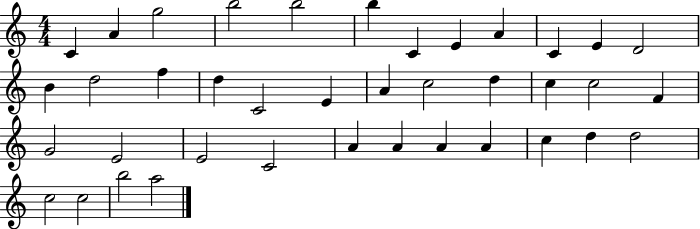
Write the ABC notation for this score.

X:1
T:
M:4/4
L:1/8
K:C
C2 A2 g4 | b4 b4 | b2 C2 E2 A2 | C2 E2 D4 |
B2 d4 f2 | d2 C4 E2 | A2 c4 d2 | c2 c4 F2 |
G4 E4 | E4 C4 | A2 A2 A2 A2 | c2 d2 d4 |
c4 c4 | b4 a4 |]